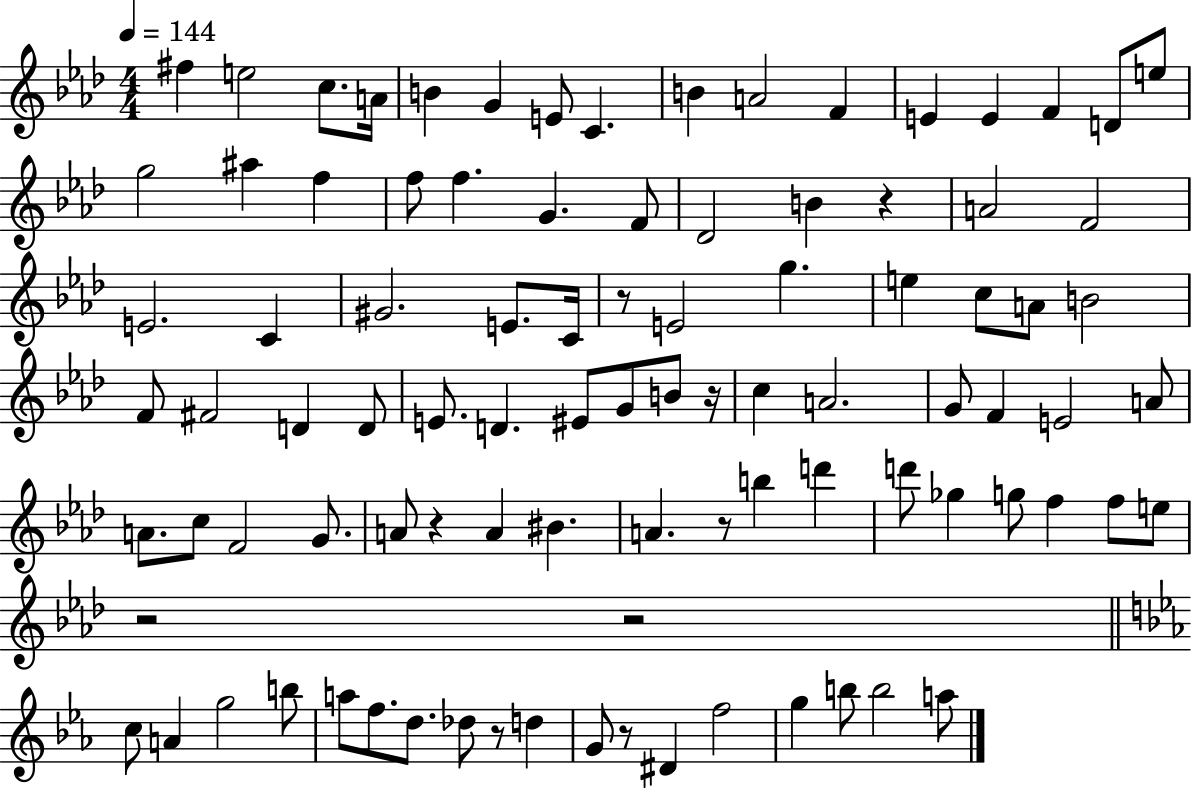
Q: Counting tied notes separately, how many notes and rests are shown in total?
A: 94